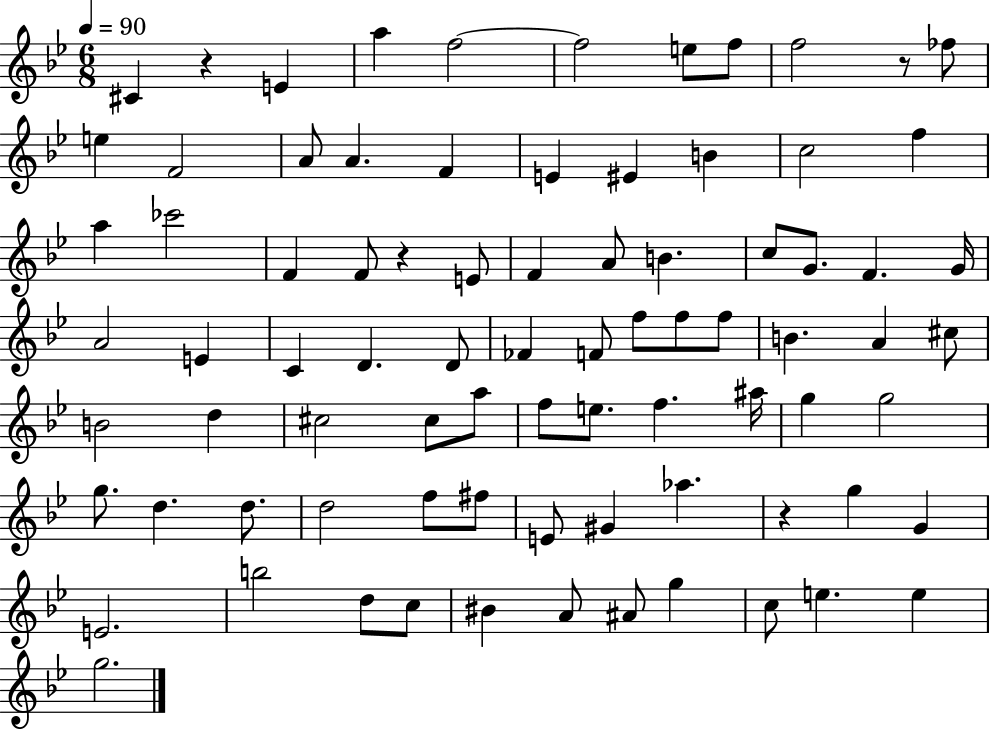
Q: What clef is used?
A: treble